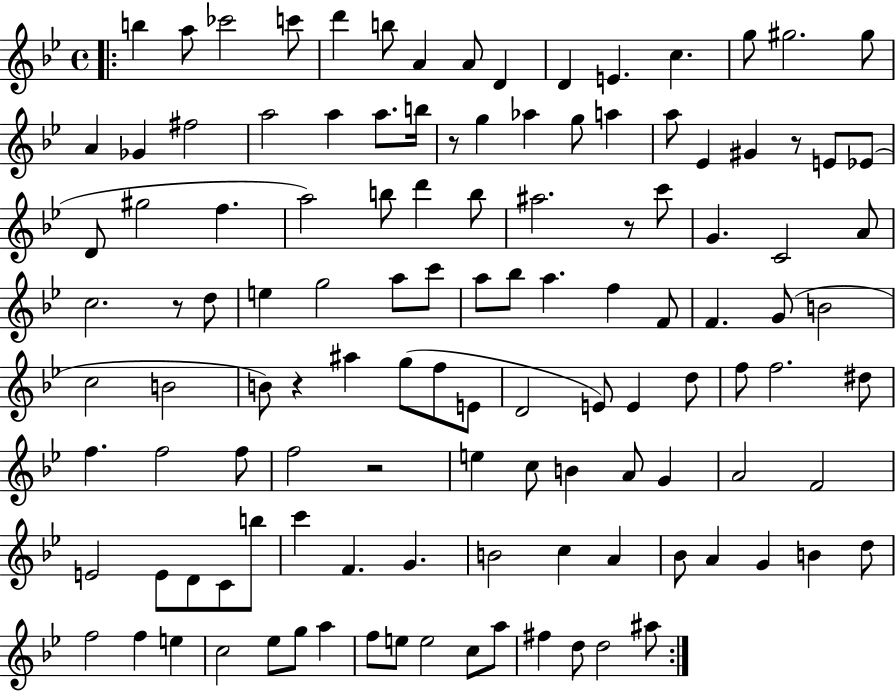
{
  \clef treble
  \time 4/4
  \defaultTimeSignature
  \key bes \major
  \repeat volta 2 { \bar ".|:" b''4 a''8 ces'''2 c'''8 | d'''4 b''8 a'4 a'8 d'4 | d'4 e'4. c''4. | g''8 gis''2. gis''8 | \break a'4 ges'4 fis''2 | a''2 a''4 a''8. b''16 | r8 g''4 aes''4 g''8 a''4 | a''8 ees'4 gis'4 r8 e'8 ees'8( | \break d'8 gis''2 f''4. | a''2) b''8 d'''4 b''8 | ais''2. r8 c'''8 | g'4. c'2 a'8 | \break c''2. r8 d''8 | e''4 g''2 a''8 c'''8 | a''8 bes''8 a''4. f''4 f'8 | f'4. g'8( b'2 | \break c''2 b'2 | b'8) r4 ais''4 g''8( f''8 e'8 | d'2 e'8) e'4 d''8 | f''8 f''2. dis''8 | \break f''4. f''2 f''8 | f''2 r2 | e''4 c''8 b'4 a'8 g'4 | a'2 f'2 | \break e'2 e'8 d'8 c'8 b''8 | c'''4 f'4. g'4. | b'2 c''4 a'4 | bes'8 a'4 g'4 b'4 d''8 | \break f''2 f''4 e''4 | c''2 ees''8 g''8 a''4 | f''8 e''8 e''2 c''8 a''8 | fis''4 d''8 d''2 ais''8 | \break }
}